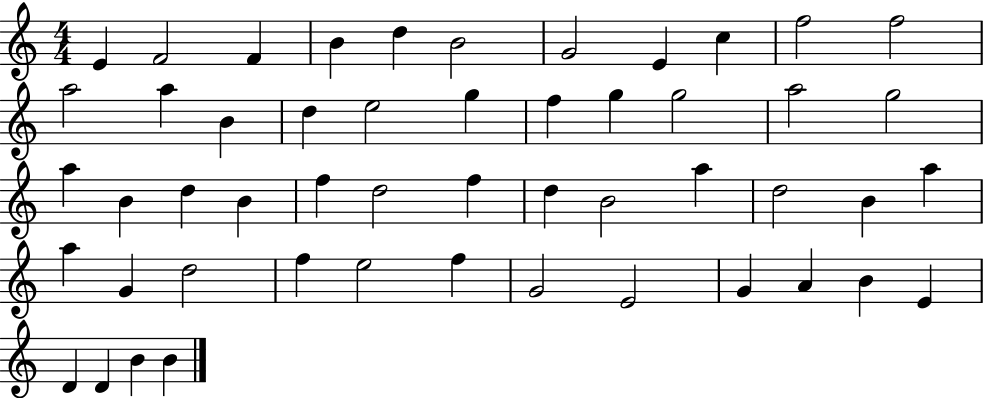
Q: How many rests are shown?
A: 0